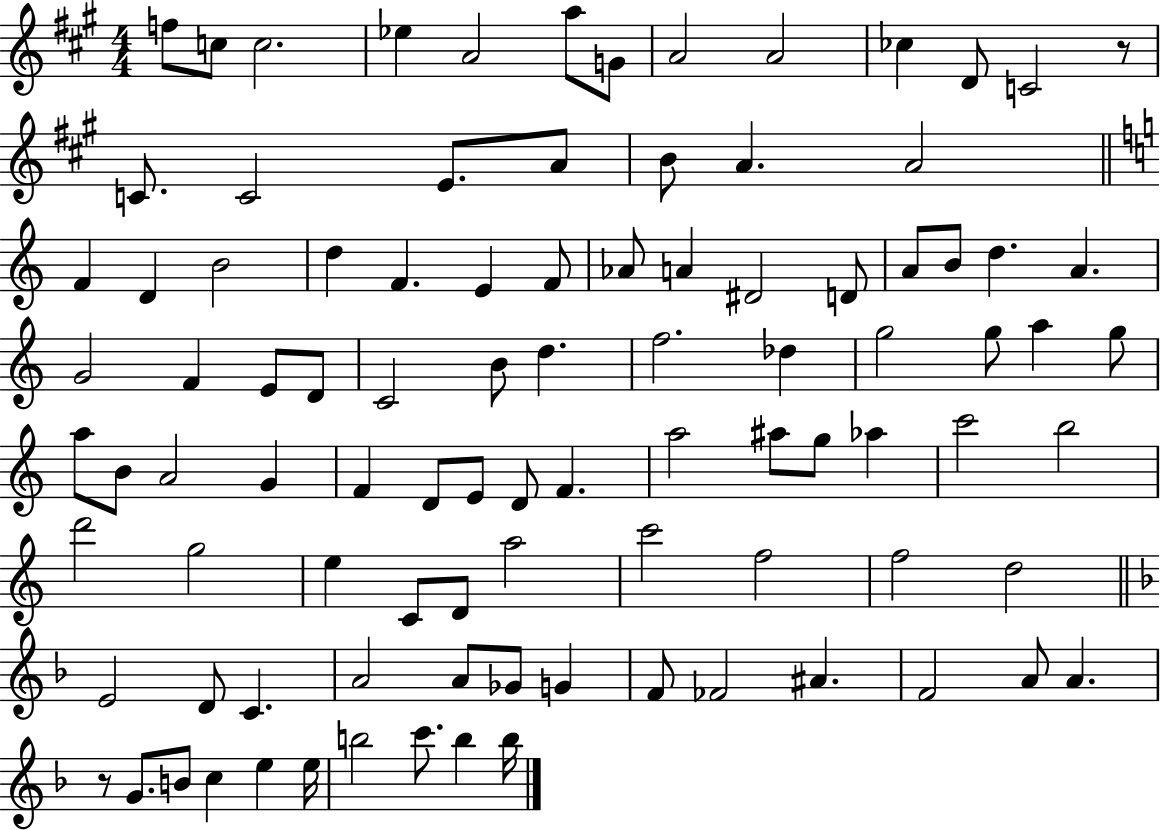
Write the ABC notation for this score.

X:1
T:
M:4/4
L:1/8
K:A
=f =c =c6 | _e2 A4 a =G | A4 A4 | _c2 D =C4 z |
=C3/2 =C4 E3/2 A | B A3 A4 ||
K:C
F2 D2 B4 | d2 F3 E2 F | _A =A2 ^D4 =D | A B d3 A3 |
G4 F2 E D | C4 B d3 | f6 _d2 | g4 g a2 g |
a B A4 G2 | F2 D E D F3 | a4 ^a g _a2 | c'4 b4 |
d'4 g4 | e2 C D a4 | c'4 f4 | f4 d4 ||
K:F
E4 D C3 | A4 A _G =G2 | F _F4 ^A3 | F4 A A3 |
z G3/2 =B c2 e2 e/2 | =b4 c'3/2 =b2 =b/2 |]